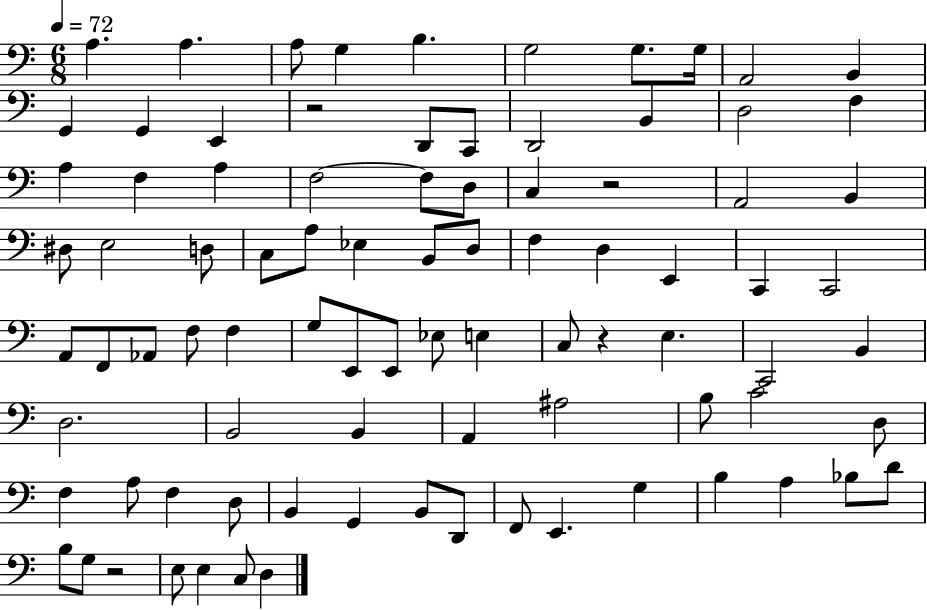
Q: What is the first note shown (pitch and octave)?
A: A3